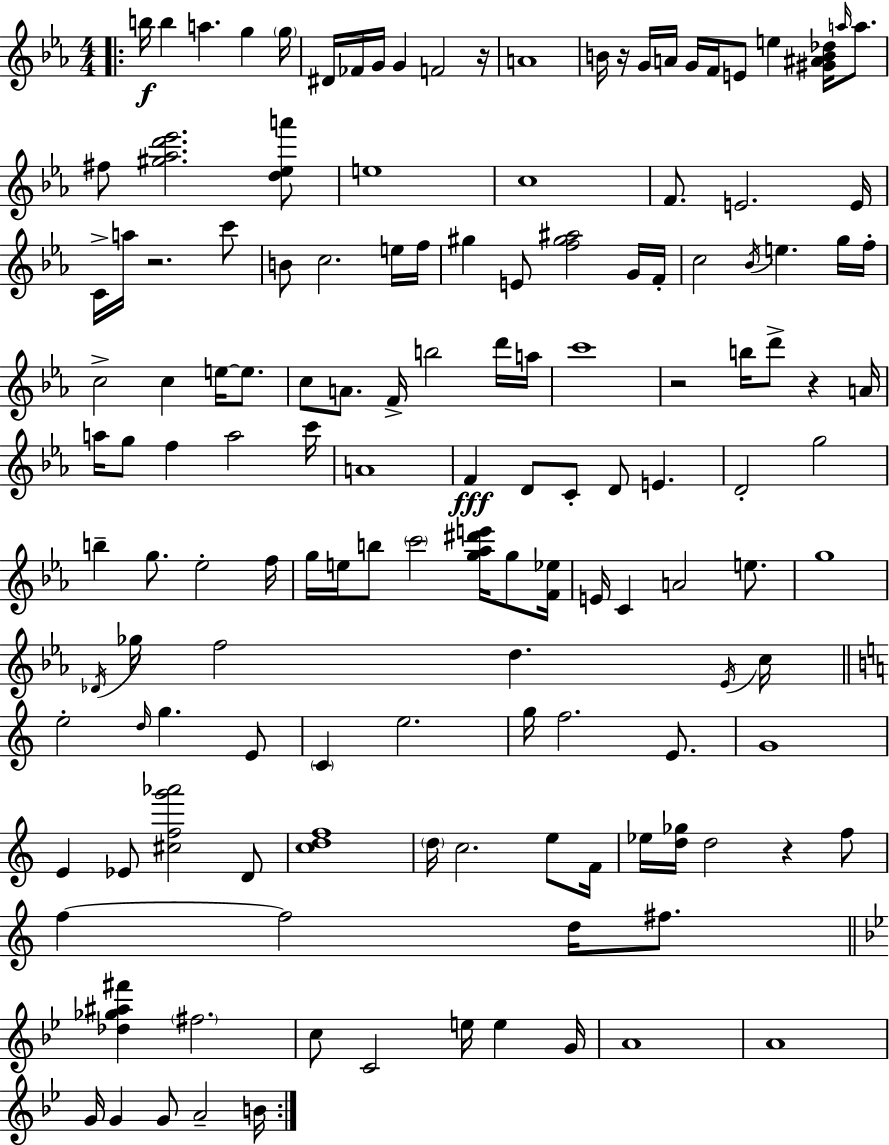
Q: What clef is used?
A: treble